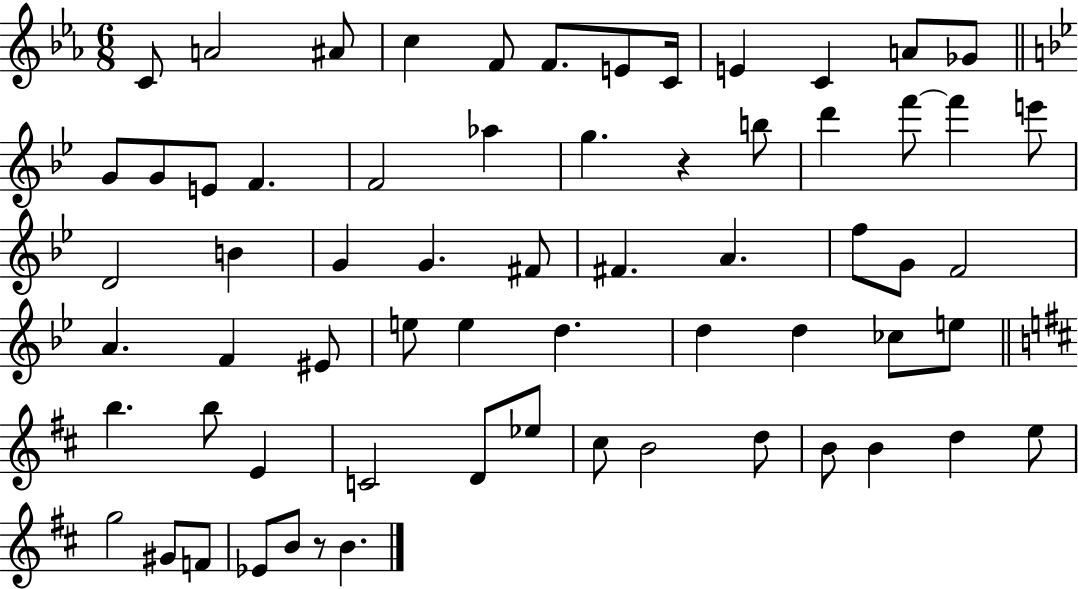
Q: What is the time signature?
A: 6/8